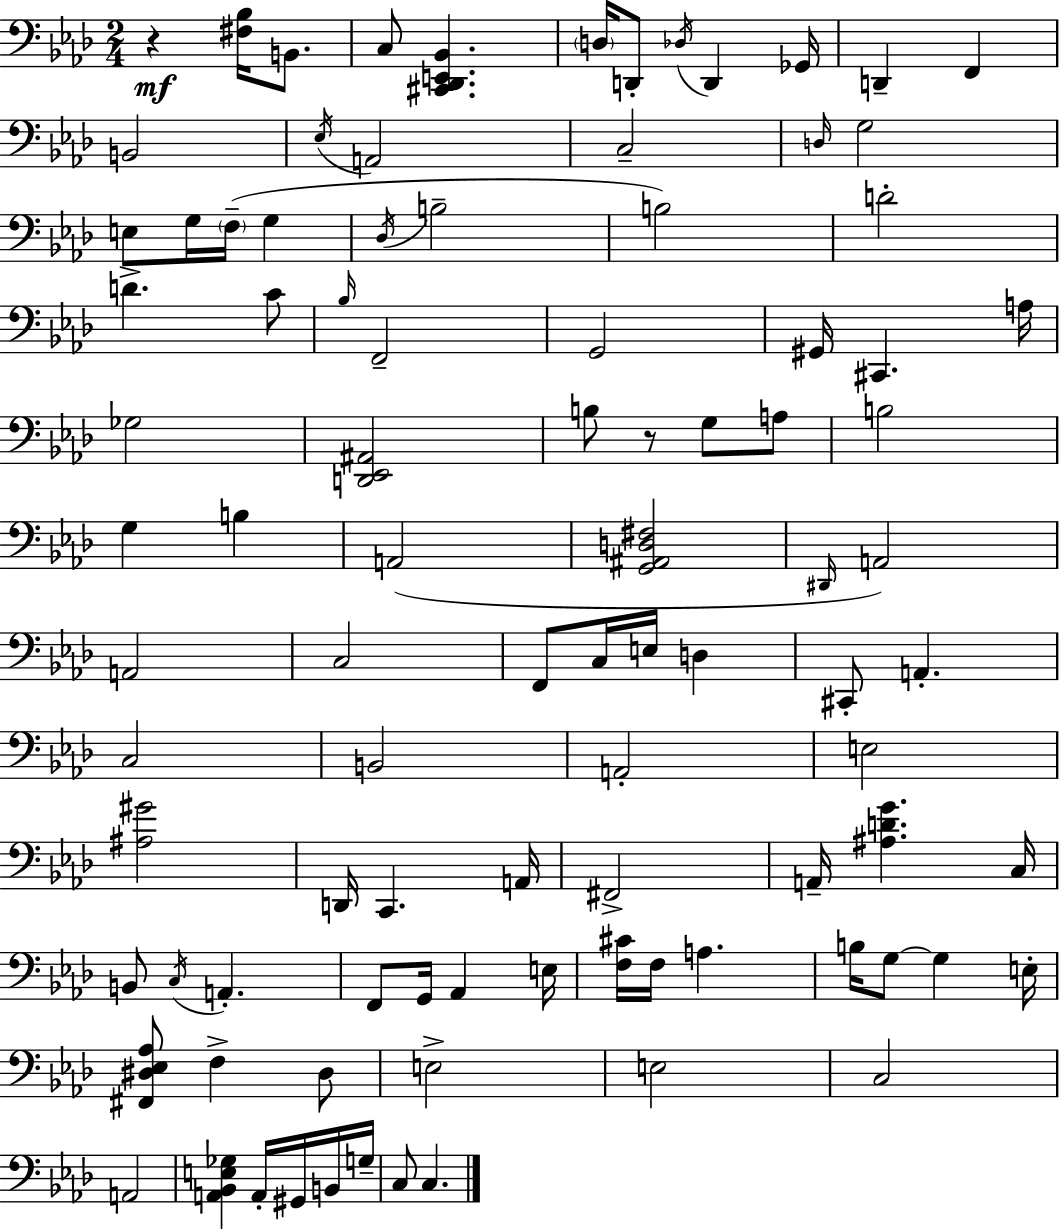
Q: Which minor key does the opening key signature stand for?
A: F minor